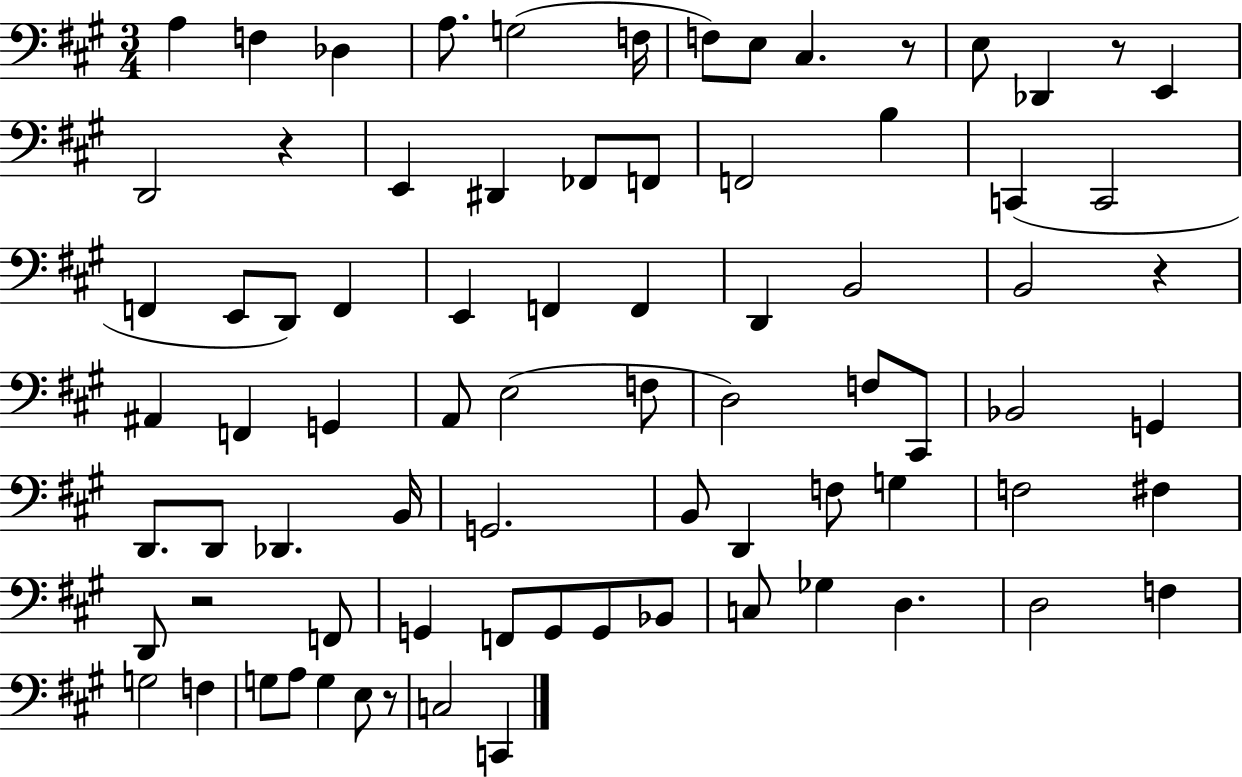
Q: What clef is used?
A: bass